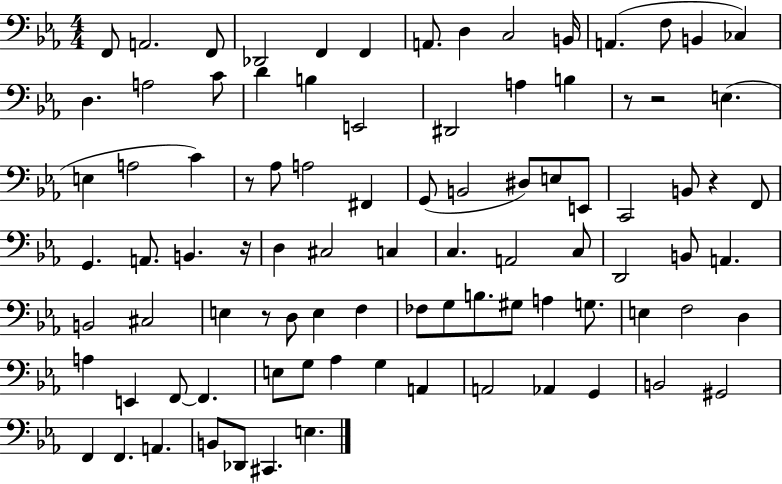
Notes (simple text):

F2/e A2/h. F2/e Db2/h F2/q F2/q A2/e. D3/q C3/h B2/s A2/q. F3/e B2/q Cb3/q D3/q. A3/h C4/e D4/q B3/q E2/h D#2/h A3/q B3/q R/e R/h E3/q. E3/q A3/h C4/q R/e Ab3/e A3/h F#2/q G2/e B2/h D#3/e E3/e E2/e C2/h B2/e R/q F2/e G2/q. A2/e. B2/q. R/s D3/q C#3/h C3/q C3/q. A2/h C3/e D2/h B2/e A2/q. B2/h C#3/h E3/q R/e D3/e E3/q F3/q Fb3/e G3/e B3/e. G#3/e A3/q G3/e. E3/q F3/h D3/q A3/q E2/q F2/e F2/q. E3/e G3/e Ab3/q G3/q A2/q A2/h Ab2/q G2/q B2/h G#2/h F2/q F2/q. A2/q. B2/e Db2/e C#2/q. E3/q.